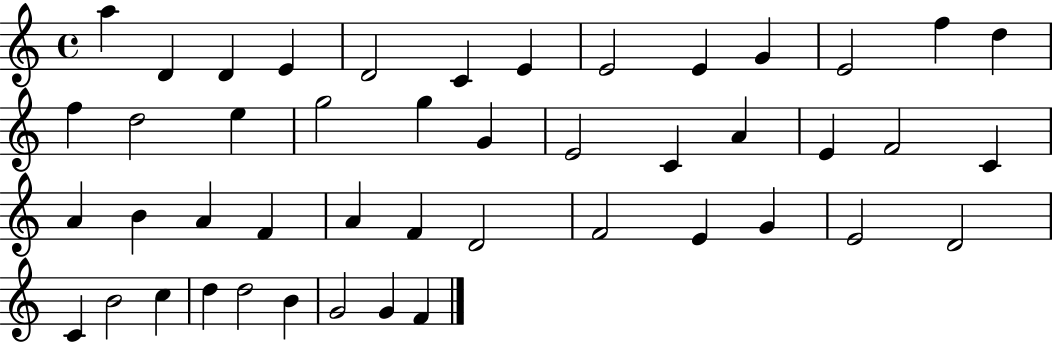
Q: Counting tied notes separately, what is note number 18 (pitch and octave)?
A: G5